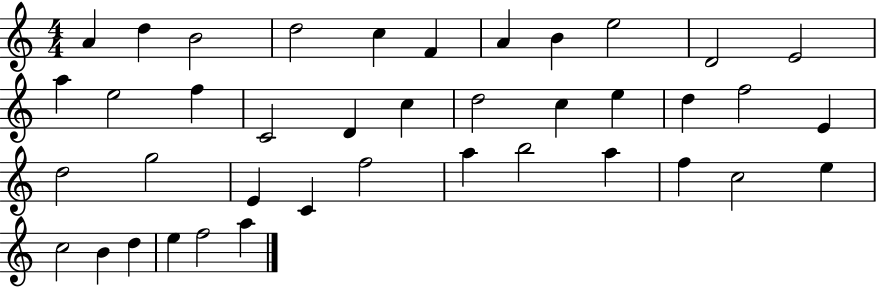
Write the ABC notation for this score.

X:1
T:
M:4/4
L:1/8
K:C
A2 d2 B4 | d4 c2 F2 | A2 B2 e4 | D4 E4 |
a2 e4 f2 | C4 D2 c2 | d4 c2 e2 | d2 f4 E2 |
d4 g4 | E2 C2 f4 | a2 b4 a2 | f2 c4 e2 |
c4 B2 d2 | e2 f4 a2 |]